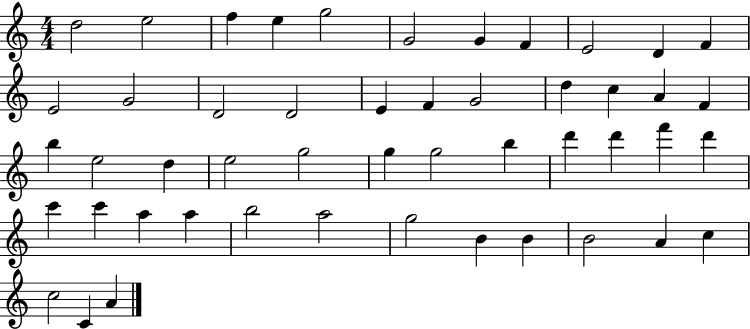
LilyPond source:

{
  \clef treble
  \numericTimeSignature
  \time 4/4
  \key c \major
  d''2 e''2 | f''4 e''4 g''2 | g'2 g'4 f'4 | e'2 d'4 f'4 | \break e'2 g'2 | d'2 d'2 | e'4 f'4 g'2 | d''4 c''4 a'4 f'4 | \break b''4 e''2 d''4 | e''2 g''2 | g''4 g''2 b''4 | d'''4 d'''4 f'''4 d'''4 | \break c'''4 c'''4 a''4 a''4 | b''2 a''2 | g''2 b'4 b'4 | b'2 a'4 c''4 | \break c''2 c'4 a'4 | \bar "|."
}